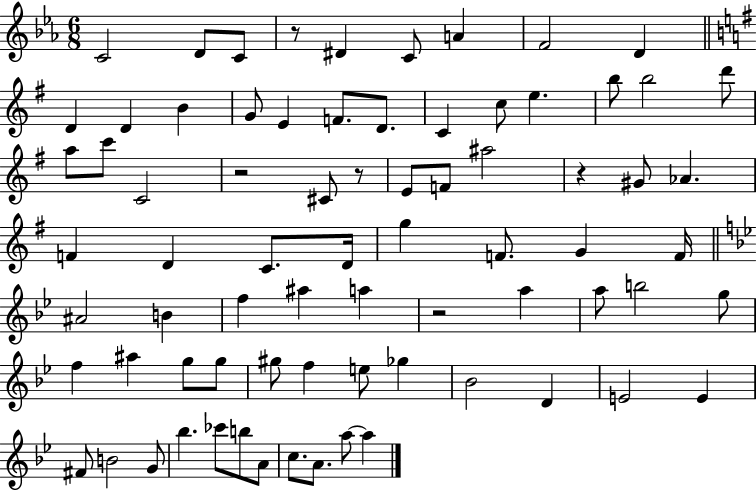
{
  \clef treble
  \numericTimeSignature
  \time 6/8
  \key ees \major
  c'2 d'8 c'8 | r8 dis'4 c'8 a'4 | f'2 d'4 | \bar "||" \break \key g \major d'4 d'4 b'4 | g'8 e'4 f'8. d'8. | c'4 c''8 e''4. | b''8 b''2 d'''8 | \break a''8 c'''8 c'2 | r2 cis'8 r8 | e'8 f'8 ais''2 | r4 gis'8 aes'4. | \break f'4 d'4 c'8. d'16 | g''4 f'8. g'4 f'16 | \bar "||" \break \key g \minor ais'2 b'4 | f''4 ais''4 a''4 | r2 a''4 | a''8 b''2 g''8 | \break f''4 ais''4 g''8 g''8 | gis''8 f''4 e''8 ges''4 | bes'2 d'4 | e'2 e'4 | \break fis'8 b'2 g'8 | bes''4. ces'''8 b''8 a'8 | c''8. a'8. a''8~ a''4 | \bar "|."
}